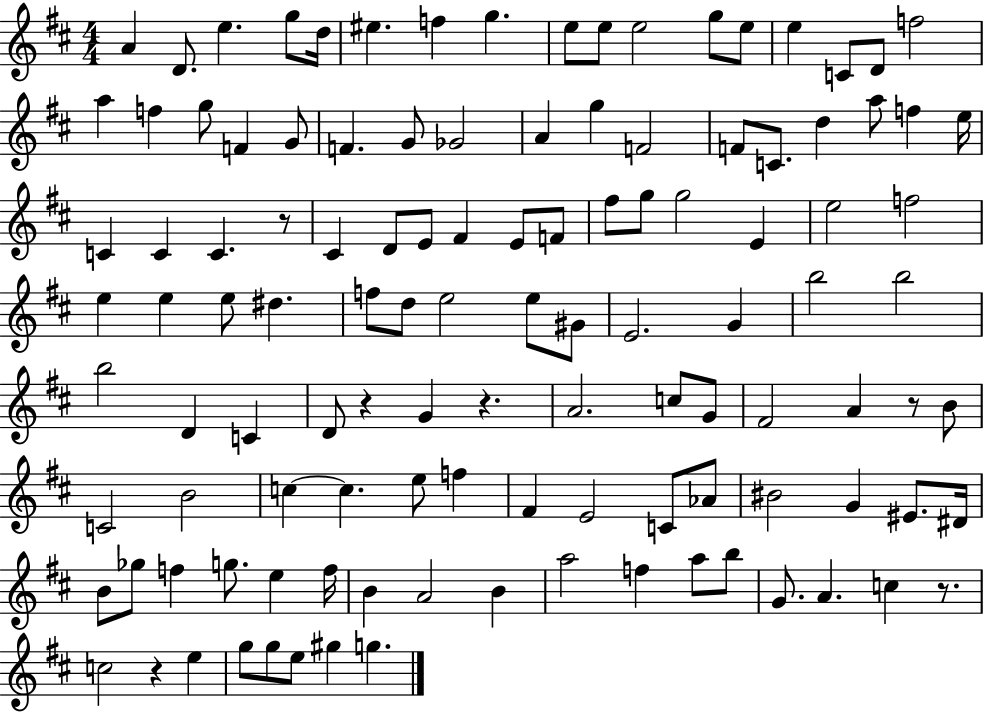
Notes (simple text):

A4/q D4/e. E5/q. G5/e D5/s E#5/q. F5/q G5/q. E5/e E5/e E5/h G5/e E5/e E5/q C4/e D4/e F5/h A5/q F5/q G5/e F4/q G4/e F4/q. G4/e Gb4/h A4/q G5/q F4/h F4/e C4/e. D5/q A5/e F5/q E5/s C4/q C4/q C4/q. R/e C#4/q D4/e E4/e F#4/q E4/e F4/e F#5/e G5/e G5/h E4/q E5/h F5/h E5/q E5/q E5/e D#5/q. F5/e D5/e E5/h E5/e G#4/e E4/h. G4/q B5/h B5/h B5/h D4/q C4/q D4/e R/q G4/q R/q. A4/h. C5/e G4/e F#4/h A4/q R/e B4/e C4/h B4/h C5/q C5/q. E5/e F5/q F#4/q E4/h C4/e Ab4/e B#4/h G4/q E#4/e. D#4/s B4/e Gb5/e F5/q G5/e. E5/q F5/s B4/q A4/h B4/q A5/h F5/q A5/e B5/e G4/e. A4/q. C5/q R/e. C5/h R/q E5/q G5/e G5/e E5/e G#5/q G5/q.